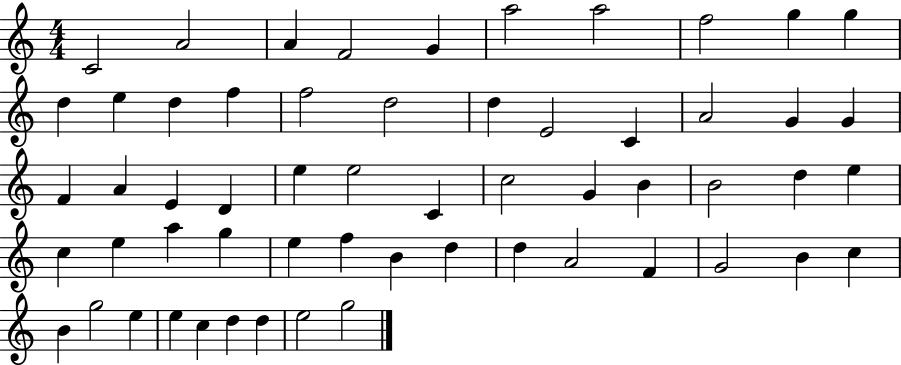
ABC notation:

X:1
T:
M:4/4
L:1/8
K:C
C4 A4 | A2 F4 G2 | a4 a4 | f4 g2 g2 |
d2 e2 d2 f2 | f4 d4 | d2 E4 C2 | A4 G2 G2 |
F2 A2 E2 D2 | e2 e4 C2 | c4 G2 B2 | B4 d2 e2 |
c2 e2 a2 g2 | e2 f2 B2 d2 | d2 A4 F2 | G4 B2 c2 |
B2 g4 e2 | e2 c2 d2 d2 | e4 g4 |]